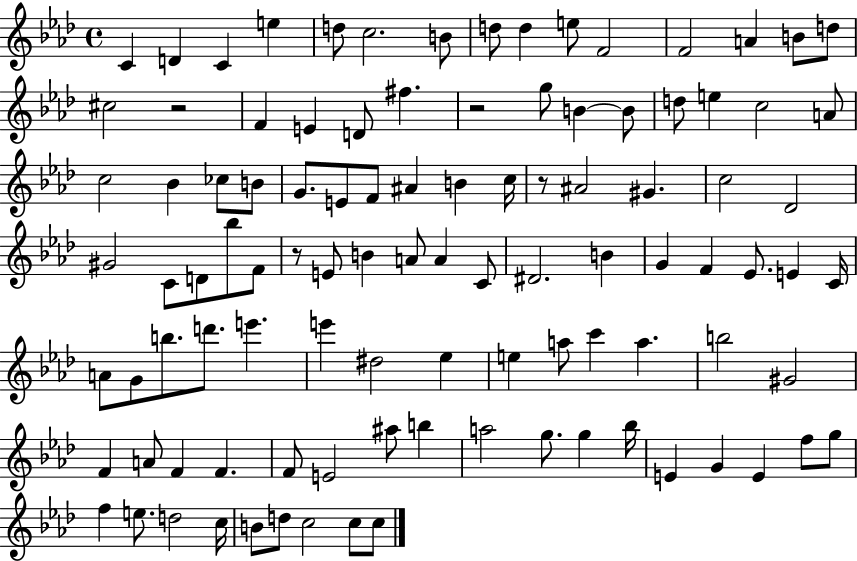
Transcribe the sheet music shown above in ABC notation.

X:1
T:
M:C
L:1/8
K:Ab
C2 =D2 C2 =e2 | =d c6 =B | =d =d2 =e F4 | F4 =A2 =B =d |
^c4 z4 | F2 =E2 =D ^f3 | z4 g =B2- =B | =d =e2 c4 =A |
c4 B2 _c =B | G3/2 =E F ^A2 =B2 c/2 | z ^A4 ^G3 | c4 D4 |
^G4 C =D b F | z =E =B2 =A =A2 C | ^D6 =B2 | G2 F2 E3/2 =E2 C/2 |
=A G =b3/2 =d'3/2 =e'3 | =e'2 ^d4 _e2 | =e2 =a c'2 =a3 | =b4 ^G4 |
F2 =A F2 F3 | F =E4 ^a =b2 | =a4 g3/2 g2 b/2 | =E2 G2 =E2 f g |
f2 =e3/2 =d4 c/2 | =B =d c4 c c |]